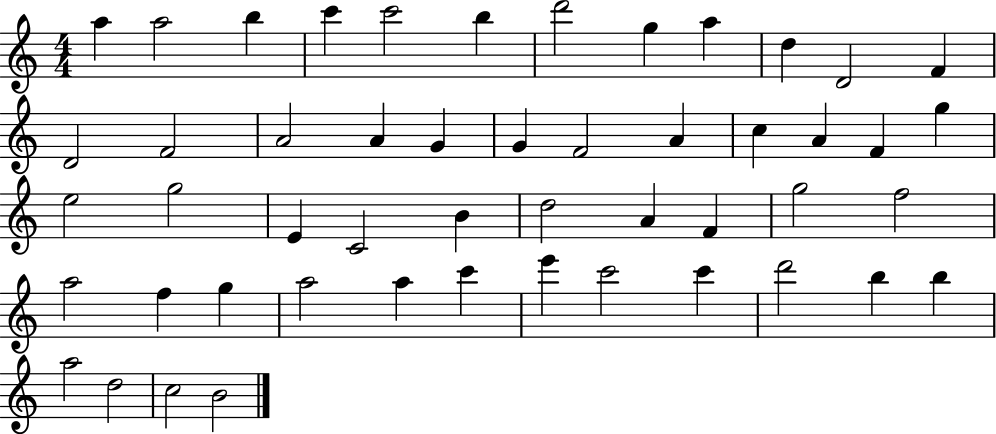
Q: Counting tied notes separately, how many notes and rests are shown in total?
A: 50